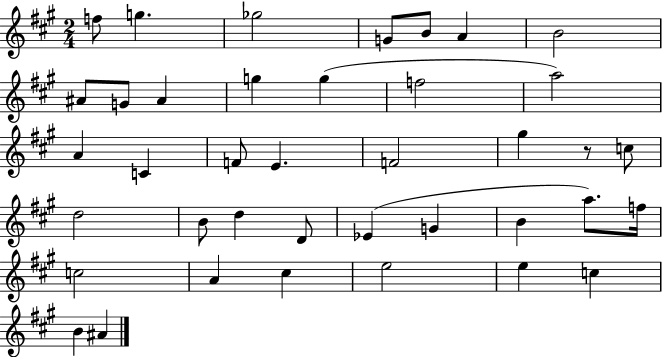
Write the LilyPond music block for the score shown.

{
  \clef treble
  \numericTimeSignature
  \time 2/4
  \key a \major
  f''8 g''4. | ges''2 | g'8 b'8 a'4 | b'2 | \break ais'8 g'8 ais'4 | g''4 g''4( | f''2 | a''2) | \break a'4 c'4 | f'8 e'4. | f'2 | gis''4 r8 c''8 | \break d''2 | b'8 d''4 d'8 | ees'4( g'4 | b'4 a''8.) f''16 | \break c''2 | a'4 cis''4 | e''2 | e''4 c''4 | \break b'4 ais'4 | \bar "|."
}